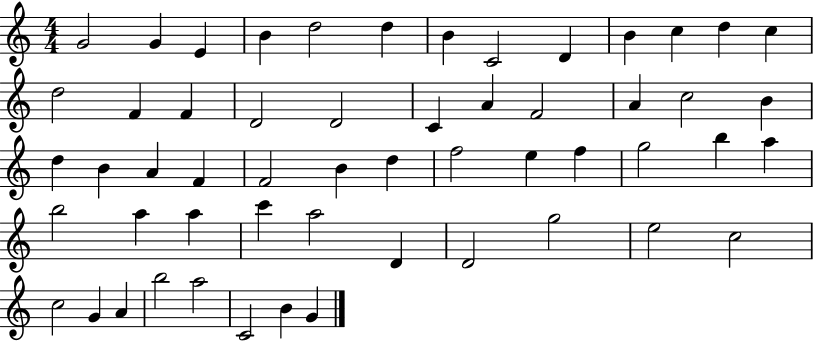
X:1
T:
M:4/4
L:1/8
K:C
G4 G2 E2 | B2 d4 d2 | B2 C4 D2 | B2 c2 d2 c2 |
d4 F2 F2 | D4 D4 | C2 A2 F4 | A2 c4 B2 |
d2 B2 A2 F2 | F4 B2 d2 | f4 e2 f2 | g4 b2 a2 |
b4 a2 a2 | c'2 a4 D2 | D4 g4 | e4 c4 |
c4 G2 A2 | b4 a4 | C4 B2 G2 |]